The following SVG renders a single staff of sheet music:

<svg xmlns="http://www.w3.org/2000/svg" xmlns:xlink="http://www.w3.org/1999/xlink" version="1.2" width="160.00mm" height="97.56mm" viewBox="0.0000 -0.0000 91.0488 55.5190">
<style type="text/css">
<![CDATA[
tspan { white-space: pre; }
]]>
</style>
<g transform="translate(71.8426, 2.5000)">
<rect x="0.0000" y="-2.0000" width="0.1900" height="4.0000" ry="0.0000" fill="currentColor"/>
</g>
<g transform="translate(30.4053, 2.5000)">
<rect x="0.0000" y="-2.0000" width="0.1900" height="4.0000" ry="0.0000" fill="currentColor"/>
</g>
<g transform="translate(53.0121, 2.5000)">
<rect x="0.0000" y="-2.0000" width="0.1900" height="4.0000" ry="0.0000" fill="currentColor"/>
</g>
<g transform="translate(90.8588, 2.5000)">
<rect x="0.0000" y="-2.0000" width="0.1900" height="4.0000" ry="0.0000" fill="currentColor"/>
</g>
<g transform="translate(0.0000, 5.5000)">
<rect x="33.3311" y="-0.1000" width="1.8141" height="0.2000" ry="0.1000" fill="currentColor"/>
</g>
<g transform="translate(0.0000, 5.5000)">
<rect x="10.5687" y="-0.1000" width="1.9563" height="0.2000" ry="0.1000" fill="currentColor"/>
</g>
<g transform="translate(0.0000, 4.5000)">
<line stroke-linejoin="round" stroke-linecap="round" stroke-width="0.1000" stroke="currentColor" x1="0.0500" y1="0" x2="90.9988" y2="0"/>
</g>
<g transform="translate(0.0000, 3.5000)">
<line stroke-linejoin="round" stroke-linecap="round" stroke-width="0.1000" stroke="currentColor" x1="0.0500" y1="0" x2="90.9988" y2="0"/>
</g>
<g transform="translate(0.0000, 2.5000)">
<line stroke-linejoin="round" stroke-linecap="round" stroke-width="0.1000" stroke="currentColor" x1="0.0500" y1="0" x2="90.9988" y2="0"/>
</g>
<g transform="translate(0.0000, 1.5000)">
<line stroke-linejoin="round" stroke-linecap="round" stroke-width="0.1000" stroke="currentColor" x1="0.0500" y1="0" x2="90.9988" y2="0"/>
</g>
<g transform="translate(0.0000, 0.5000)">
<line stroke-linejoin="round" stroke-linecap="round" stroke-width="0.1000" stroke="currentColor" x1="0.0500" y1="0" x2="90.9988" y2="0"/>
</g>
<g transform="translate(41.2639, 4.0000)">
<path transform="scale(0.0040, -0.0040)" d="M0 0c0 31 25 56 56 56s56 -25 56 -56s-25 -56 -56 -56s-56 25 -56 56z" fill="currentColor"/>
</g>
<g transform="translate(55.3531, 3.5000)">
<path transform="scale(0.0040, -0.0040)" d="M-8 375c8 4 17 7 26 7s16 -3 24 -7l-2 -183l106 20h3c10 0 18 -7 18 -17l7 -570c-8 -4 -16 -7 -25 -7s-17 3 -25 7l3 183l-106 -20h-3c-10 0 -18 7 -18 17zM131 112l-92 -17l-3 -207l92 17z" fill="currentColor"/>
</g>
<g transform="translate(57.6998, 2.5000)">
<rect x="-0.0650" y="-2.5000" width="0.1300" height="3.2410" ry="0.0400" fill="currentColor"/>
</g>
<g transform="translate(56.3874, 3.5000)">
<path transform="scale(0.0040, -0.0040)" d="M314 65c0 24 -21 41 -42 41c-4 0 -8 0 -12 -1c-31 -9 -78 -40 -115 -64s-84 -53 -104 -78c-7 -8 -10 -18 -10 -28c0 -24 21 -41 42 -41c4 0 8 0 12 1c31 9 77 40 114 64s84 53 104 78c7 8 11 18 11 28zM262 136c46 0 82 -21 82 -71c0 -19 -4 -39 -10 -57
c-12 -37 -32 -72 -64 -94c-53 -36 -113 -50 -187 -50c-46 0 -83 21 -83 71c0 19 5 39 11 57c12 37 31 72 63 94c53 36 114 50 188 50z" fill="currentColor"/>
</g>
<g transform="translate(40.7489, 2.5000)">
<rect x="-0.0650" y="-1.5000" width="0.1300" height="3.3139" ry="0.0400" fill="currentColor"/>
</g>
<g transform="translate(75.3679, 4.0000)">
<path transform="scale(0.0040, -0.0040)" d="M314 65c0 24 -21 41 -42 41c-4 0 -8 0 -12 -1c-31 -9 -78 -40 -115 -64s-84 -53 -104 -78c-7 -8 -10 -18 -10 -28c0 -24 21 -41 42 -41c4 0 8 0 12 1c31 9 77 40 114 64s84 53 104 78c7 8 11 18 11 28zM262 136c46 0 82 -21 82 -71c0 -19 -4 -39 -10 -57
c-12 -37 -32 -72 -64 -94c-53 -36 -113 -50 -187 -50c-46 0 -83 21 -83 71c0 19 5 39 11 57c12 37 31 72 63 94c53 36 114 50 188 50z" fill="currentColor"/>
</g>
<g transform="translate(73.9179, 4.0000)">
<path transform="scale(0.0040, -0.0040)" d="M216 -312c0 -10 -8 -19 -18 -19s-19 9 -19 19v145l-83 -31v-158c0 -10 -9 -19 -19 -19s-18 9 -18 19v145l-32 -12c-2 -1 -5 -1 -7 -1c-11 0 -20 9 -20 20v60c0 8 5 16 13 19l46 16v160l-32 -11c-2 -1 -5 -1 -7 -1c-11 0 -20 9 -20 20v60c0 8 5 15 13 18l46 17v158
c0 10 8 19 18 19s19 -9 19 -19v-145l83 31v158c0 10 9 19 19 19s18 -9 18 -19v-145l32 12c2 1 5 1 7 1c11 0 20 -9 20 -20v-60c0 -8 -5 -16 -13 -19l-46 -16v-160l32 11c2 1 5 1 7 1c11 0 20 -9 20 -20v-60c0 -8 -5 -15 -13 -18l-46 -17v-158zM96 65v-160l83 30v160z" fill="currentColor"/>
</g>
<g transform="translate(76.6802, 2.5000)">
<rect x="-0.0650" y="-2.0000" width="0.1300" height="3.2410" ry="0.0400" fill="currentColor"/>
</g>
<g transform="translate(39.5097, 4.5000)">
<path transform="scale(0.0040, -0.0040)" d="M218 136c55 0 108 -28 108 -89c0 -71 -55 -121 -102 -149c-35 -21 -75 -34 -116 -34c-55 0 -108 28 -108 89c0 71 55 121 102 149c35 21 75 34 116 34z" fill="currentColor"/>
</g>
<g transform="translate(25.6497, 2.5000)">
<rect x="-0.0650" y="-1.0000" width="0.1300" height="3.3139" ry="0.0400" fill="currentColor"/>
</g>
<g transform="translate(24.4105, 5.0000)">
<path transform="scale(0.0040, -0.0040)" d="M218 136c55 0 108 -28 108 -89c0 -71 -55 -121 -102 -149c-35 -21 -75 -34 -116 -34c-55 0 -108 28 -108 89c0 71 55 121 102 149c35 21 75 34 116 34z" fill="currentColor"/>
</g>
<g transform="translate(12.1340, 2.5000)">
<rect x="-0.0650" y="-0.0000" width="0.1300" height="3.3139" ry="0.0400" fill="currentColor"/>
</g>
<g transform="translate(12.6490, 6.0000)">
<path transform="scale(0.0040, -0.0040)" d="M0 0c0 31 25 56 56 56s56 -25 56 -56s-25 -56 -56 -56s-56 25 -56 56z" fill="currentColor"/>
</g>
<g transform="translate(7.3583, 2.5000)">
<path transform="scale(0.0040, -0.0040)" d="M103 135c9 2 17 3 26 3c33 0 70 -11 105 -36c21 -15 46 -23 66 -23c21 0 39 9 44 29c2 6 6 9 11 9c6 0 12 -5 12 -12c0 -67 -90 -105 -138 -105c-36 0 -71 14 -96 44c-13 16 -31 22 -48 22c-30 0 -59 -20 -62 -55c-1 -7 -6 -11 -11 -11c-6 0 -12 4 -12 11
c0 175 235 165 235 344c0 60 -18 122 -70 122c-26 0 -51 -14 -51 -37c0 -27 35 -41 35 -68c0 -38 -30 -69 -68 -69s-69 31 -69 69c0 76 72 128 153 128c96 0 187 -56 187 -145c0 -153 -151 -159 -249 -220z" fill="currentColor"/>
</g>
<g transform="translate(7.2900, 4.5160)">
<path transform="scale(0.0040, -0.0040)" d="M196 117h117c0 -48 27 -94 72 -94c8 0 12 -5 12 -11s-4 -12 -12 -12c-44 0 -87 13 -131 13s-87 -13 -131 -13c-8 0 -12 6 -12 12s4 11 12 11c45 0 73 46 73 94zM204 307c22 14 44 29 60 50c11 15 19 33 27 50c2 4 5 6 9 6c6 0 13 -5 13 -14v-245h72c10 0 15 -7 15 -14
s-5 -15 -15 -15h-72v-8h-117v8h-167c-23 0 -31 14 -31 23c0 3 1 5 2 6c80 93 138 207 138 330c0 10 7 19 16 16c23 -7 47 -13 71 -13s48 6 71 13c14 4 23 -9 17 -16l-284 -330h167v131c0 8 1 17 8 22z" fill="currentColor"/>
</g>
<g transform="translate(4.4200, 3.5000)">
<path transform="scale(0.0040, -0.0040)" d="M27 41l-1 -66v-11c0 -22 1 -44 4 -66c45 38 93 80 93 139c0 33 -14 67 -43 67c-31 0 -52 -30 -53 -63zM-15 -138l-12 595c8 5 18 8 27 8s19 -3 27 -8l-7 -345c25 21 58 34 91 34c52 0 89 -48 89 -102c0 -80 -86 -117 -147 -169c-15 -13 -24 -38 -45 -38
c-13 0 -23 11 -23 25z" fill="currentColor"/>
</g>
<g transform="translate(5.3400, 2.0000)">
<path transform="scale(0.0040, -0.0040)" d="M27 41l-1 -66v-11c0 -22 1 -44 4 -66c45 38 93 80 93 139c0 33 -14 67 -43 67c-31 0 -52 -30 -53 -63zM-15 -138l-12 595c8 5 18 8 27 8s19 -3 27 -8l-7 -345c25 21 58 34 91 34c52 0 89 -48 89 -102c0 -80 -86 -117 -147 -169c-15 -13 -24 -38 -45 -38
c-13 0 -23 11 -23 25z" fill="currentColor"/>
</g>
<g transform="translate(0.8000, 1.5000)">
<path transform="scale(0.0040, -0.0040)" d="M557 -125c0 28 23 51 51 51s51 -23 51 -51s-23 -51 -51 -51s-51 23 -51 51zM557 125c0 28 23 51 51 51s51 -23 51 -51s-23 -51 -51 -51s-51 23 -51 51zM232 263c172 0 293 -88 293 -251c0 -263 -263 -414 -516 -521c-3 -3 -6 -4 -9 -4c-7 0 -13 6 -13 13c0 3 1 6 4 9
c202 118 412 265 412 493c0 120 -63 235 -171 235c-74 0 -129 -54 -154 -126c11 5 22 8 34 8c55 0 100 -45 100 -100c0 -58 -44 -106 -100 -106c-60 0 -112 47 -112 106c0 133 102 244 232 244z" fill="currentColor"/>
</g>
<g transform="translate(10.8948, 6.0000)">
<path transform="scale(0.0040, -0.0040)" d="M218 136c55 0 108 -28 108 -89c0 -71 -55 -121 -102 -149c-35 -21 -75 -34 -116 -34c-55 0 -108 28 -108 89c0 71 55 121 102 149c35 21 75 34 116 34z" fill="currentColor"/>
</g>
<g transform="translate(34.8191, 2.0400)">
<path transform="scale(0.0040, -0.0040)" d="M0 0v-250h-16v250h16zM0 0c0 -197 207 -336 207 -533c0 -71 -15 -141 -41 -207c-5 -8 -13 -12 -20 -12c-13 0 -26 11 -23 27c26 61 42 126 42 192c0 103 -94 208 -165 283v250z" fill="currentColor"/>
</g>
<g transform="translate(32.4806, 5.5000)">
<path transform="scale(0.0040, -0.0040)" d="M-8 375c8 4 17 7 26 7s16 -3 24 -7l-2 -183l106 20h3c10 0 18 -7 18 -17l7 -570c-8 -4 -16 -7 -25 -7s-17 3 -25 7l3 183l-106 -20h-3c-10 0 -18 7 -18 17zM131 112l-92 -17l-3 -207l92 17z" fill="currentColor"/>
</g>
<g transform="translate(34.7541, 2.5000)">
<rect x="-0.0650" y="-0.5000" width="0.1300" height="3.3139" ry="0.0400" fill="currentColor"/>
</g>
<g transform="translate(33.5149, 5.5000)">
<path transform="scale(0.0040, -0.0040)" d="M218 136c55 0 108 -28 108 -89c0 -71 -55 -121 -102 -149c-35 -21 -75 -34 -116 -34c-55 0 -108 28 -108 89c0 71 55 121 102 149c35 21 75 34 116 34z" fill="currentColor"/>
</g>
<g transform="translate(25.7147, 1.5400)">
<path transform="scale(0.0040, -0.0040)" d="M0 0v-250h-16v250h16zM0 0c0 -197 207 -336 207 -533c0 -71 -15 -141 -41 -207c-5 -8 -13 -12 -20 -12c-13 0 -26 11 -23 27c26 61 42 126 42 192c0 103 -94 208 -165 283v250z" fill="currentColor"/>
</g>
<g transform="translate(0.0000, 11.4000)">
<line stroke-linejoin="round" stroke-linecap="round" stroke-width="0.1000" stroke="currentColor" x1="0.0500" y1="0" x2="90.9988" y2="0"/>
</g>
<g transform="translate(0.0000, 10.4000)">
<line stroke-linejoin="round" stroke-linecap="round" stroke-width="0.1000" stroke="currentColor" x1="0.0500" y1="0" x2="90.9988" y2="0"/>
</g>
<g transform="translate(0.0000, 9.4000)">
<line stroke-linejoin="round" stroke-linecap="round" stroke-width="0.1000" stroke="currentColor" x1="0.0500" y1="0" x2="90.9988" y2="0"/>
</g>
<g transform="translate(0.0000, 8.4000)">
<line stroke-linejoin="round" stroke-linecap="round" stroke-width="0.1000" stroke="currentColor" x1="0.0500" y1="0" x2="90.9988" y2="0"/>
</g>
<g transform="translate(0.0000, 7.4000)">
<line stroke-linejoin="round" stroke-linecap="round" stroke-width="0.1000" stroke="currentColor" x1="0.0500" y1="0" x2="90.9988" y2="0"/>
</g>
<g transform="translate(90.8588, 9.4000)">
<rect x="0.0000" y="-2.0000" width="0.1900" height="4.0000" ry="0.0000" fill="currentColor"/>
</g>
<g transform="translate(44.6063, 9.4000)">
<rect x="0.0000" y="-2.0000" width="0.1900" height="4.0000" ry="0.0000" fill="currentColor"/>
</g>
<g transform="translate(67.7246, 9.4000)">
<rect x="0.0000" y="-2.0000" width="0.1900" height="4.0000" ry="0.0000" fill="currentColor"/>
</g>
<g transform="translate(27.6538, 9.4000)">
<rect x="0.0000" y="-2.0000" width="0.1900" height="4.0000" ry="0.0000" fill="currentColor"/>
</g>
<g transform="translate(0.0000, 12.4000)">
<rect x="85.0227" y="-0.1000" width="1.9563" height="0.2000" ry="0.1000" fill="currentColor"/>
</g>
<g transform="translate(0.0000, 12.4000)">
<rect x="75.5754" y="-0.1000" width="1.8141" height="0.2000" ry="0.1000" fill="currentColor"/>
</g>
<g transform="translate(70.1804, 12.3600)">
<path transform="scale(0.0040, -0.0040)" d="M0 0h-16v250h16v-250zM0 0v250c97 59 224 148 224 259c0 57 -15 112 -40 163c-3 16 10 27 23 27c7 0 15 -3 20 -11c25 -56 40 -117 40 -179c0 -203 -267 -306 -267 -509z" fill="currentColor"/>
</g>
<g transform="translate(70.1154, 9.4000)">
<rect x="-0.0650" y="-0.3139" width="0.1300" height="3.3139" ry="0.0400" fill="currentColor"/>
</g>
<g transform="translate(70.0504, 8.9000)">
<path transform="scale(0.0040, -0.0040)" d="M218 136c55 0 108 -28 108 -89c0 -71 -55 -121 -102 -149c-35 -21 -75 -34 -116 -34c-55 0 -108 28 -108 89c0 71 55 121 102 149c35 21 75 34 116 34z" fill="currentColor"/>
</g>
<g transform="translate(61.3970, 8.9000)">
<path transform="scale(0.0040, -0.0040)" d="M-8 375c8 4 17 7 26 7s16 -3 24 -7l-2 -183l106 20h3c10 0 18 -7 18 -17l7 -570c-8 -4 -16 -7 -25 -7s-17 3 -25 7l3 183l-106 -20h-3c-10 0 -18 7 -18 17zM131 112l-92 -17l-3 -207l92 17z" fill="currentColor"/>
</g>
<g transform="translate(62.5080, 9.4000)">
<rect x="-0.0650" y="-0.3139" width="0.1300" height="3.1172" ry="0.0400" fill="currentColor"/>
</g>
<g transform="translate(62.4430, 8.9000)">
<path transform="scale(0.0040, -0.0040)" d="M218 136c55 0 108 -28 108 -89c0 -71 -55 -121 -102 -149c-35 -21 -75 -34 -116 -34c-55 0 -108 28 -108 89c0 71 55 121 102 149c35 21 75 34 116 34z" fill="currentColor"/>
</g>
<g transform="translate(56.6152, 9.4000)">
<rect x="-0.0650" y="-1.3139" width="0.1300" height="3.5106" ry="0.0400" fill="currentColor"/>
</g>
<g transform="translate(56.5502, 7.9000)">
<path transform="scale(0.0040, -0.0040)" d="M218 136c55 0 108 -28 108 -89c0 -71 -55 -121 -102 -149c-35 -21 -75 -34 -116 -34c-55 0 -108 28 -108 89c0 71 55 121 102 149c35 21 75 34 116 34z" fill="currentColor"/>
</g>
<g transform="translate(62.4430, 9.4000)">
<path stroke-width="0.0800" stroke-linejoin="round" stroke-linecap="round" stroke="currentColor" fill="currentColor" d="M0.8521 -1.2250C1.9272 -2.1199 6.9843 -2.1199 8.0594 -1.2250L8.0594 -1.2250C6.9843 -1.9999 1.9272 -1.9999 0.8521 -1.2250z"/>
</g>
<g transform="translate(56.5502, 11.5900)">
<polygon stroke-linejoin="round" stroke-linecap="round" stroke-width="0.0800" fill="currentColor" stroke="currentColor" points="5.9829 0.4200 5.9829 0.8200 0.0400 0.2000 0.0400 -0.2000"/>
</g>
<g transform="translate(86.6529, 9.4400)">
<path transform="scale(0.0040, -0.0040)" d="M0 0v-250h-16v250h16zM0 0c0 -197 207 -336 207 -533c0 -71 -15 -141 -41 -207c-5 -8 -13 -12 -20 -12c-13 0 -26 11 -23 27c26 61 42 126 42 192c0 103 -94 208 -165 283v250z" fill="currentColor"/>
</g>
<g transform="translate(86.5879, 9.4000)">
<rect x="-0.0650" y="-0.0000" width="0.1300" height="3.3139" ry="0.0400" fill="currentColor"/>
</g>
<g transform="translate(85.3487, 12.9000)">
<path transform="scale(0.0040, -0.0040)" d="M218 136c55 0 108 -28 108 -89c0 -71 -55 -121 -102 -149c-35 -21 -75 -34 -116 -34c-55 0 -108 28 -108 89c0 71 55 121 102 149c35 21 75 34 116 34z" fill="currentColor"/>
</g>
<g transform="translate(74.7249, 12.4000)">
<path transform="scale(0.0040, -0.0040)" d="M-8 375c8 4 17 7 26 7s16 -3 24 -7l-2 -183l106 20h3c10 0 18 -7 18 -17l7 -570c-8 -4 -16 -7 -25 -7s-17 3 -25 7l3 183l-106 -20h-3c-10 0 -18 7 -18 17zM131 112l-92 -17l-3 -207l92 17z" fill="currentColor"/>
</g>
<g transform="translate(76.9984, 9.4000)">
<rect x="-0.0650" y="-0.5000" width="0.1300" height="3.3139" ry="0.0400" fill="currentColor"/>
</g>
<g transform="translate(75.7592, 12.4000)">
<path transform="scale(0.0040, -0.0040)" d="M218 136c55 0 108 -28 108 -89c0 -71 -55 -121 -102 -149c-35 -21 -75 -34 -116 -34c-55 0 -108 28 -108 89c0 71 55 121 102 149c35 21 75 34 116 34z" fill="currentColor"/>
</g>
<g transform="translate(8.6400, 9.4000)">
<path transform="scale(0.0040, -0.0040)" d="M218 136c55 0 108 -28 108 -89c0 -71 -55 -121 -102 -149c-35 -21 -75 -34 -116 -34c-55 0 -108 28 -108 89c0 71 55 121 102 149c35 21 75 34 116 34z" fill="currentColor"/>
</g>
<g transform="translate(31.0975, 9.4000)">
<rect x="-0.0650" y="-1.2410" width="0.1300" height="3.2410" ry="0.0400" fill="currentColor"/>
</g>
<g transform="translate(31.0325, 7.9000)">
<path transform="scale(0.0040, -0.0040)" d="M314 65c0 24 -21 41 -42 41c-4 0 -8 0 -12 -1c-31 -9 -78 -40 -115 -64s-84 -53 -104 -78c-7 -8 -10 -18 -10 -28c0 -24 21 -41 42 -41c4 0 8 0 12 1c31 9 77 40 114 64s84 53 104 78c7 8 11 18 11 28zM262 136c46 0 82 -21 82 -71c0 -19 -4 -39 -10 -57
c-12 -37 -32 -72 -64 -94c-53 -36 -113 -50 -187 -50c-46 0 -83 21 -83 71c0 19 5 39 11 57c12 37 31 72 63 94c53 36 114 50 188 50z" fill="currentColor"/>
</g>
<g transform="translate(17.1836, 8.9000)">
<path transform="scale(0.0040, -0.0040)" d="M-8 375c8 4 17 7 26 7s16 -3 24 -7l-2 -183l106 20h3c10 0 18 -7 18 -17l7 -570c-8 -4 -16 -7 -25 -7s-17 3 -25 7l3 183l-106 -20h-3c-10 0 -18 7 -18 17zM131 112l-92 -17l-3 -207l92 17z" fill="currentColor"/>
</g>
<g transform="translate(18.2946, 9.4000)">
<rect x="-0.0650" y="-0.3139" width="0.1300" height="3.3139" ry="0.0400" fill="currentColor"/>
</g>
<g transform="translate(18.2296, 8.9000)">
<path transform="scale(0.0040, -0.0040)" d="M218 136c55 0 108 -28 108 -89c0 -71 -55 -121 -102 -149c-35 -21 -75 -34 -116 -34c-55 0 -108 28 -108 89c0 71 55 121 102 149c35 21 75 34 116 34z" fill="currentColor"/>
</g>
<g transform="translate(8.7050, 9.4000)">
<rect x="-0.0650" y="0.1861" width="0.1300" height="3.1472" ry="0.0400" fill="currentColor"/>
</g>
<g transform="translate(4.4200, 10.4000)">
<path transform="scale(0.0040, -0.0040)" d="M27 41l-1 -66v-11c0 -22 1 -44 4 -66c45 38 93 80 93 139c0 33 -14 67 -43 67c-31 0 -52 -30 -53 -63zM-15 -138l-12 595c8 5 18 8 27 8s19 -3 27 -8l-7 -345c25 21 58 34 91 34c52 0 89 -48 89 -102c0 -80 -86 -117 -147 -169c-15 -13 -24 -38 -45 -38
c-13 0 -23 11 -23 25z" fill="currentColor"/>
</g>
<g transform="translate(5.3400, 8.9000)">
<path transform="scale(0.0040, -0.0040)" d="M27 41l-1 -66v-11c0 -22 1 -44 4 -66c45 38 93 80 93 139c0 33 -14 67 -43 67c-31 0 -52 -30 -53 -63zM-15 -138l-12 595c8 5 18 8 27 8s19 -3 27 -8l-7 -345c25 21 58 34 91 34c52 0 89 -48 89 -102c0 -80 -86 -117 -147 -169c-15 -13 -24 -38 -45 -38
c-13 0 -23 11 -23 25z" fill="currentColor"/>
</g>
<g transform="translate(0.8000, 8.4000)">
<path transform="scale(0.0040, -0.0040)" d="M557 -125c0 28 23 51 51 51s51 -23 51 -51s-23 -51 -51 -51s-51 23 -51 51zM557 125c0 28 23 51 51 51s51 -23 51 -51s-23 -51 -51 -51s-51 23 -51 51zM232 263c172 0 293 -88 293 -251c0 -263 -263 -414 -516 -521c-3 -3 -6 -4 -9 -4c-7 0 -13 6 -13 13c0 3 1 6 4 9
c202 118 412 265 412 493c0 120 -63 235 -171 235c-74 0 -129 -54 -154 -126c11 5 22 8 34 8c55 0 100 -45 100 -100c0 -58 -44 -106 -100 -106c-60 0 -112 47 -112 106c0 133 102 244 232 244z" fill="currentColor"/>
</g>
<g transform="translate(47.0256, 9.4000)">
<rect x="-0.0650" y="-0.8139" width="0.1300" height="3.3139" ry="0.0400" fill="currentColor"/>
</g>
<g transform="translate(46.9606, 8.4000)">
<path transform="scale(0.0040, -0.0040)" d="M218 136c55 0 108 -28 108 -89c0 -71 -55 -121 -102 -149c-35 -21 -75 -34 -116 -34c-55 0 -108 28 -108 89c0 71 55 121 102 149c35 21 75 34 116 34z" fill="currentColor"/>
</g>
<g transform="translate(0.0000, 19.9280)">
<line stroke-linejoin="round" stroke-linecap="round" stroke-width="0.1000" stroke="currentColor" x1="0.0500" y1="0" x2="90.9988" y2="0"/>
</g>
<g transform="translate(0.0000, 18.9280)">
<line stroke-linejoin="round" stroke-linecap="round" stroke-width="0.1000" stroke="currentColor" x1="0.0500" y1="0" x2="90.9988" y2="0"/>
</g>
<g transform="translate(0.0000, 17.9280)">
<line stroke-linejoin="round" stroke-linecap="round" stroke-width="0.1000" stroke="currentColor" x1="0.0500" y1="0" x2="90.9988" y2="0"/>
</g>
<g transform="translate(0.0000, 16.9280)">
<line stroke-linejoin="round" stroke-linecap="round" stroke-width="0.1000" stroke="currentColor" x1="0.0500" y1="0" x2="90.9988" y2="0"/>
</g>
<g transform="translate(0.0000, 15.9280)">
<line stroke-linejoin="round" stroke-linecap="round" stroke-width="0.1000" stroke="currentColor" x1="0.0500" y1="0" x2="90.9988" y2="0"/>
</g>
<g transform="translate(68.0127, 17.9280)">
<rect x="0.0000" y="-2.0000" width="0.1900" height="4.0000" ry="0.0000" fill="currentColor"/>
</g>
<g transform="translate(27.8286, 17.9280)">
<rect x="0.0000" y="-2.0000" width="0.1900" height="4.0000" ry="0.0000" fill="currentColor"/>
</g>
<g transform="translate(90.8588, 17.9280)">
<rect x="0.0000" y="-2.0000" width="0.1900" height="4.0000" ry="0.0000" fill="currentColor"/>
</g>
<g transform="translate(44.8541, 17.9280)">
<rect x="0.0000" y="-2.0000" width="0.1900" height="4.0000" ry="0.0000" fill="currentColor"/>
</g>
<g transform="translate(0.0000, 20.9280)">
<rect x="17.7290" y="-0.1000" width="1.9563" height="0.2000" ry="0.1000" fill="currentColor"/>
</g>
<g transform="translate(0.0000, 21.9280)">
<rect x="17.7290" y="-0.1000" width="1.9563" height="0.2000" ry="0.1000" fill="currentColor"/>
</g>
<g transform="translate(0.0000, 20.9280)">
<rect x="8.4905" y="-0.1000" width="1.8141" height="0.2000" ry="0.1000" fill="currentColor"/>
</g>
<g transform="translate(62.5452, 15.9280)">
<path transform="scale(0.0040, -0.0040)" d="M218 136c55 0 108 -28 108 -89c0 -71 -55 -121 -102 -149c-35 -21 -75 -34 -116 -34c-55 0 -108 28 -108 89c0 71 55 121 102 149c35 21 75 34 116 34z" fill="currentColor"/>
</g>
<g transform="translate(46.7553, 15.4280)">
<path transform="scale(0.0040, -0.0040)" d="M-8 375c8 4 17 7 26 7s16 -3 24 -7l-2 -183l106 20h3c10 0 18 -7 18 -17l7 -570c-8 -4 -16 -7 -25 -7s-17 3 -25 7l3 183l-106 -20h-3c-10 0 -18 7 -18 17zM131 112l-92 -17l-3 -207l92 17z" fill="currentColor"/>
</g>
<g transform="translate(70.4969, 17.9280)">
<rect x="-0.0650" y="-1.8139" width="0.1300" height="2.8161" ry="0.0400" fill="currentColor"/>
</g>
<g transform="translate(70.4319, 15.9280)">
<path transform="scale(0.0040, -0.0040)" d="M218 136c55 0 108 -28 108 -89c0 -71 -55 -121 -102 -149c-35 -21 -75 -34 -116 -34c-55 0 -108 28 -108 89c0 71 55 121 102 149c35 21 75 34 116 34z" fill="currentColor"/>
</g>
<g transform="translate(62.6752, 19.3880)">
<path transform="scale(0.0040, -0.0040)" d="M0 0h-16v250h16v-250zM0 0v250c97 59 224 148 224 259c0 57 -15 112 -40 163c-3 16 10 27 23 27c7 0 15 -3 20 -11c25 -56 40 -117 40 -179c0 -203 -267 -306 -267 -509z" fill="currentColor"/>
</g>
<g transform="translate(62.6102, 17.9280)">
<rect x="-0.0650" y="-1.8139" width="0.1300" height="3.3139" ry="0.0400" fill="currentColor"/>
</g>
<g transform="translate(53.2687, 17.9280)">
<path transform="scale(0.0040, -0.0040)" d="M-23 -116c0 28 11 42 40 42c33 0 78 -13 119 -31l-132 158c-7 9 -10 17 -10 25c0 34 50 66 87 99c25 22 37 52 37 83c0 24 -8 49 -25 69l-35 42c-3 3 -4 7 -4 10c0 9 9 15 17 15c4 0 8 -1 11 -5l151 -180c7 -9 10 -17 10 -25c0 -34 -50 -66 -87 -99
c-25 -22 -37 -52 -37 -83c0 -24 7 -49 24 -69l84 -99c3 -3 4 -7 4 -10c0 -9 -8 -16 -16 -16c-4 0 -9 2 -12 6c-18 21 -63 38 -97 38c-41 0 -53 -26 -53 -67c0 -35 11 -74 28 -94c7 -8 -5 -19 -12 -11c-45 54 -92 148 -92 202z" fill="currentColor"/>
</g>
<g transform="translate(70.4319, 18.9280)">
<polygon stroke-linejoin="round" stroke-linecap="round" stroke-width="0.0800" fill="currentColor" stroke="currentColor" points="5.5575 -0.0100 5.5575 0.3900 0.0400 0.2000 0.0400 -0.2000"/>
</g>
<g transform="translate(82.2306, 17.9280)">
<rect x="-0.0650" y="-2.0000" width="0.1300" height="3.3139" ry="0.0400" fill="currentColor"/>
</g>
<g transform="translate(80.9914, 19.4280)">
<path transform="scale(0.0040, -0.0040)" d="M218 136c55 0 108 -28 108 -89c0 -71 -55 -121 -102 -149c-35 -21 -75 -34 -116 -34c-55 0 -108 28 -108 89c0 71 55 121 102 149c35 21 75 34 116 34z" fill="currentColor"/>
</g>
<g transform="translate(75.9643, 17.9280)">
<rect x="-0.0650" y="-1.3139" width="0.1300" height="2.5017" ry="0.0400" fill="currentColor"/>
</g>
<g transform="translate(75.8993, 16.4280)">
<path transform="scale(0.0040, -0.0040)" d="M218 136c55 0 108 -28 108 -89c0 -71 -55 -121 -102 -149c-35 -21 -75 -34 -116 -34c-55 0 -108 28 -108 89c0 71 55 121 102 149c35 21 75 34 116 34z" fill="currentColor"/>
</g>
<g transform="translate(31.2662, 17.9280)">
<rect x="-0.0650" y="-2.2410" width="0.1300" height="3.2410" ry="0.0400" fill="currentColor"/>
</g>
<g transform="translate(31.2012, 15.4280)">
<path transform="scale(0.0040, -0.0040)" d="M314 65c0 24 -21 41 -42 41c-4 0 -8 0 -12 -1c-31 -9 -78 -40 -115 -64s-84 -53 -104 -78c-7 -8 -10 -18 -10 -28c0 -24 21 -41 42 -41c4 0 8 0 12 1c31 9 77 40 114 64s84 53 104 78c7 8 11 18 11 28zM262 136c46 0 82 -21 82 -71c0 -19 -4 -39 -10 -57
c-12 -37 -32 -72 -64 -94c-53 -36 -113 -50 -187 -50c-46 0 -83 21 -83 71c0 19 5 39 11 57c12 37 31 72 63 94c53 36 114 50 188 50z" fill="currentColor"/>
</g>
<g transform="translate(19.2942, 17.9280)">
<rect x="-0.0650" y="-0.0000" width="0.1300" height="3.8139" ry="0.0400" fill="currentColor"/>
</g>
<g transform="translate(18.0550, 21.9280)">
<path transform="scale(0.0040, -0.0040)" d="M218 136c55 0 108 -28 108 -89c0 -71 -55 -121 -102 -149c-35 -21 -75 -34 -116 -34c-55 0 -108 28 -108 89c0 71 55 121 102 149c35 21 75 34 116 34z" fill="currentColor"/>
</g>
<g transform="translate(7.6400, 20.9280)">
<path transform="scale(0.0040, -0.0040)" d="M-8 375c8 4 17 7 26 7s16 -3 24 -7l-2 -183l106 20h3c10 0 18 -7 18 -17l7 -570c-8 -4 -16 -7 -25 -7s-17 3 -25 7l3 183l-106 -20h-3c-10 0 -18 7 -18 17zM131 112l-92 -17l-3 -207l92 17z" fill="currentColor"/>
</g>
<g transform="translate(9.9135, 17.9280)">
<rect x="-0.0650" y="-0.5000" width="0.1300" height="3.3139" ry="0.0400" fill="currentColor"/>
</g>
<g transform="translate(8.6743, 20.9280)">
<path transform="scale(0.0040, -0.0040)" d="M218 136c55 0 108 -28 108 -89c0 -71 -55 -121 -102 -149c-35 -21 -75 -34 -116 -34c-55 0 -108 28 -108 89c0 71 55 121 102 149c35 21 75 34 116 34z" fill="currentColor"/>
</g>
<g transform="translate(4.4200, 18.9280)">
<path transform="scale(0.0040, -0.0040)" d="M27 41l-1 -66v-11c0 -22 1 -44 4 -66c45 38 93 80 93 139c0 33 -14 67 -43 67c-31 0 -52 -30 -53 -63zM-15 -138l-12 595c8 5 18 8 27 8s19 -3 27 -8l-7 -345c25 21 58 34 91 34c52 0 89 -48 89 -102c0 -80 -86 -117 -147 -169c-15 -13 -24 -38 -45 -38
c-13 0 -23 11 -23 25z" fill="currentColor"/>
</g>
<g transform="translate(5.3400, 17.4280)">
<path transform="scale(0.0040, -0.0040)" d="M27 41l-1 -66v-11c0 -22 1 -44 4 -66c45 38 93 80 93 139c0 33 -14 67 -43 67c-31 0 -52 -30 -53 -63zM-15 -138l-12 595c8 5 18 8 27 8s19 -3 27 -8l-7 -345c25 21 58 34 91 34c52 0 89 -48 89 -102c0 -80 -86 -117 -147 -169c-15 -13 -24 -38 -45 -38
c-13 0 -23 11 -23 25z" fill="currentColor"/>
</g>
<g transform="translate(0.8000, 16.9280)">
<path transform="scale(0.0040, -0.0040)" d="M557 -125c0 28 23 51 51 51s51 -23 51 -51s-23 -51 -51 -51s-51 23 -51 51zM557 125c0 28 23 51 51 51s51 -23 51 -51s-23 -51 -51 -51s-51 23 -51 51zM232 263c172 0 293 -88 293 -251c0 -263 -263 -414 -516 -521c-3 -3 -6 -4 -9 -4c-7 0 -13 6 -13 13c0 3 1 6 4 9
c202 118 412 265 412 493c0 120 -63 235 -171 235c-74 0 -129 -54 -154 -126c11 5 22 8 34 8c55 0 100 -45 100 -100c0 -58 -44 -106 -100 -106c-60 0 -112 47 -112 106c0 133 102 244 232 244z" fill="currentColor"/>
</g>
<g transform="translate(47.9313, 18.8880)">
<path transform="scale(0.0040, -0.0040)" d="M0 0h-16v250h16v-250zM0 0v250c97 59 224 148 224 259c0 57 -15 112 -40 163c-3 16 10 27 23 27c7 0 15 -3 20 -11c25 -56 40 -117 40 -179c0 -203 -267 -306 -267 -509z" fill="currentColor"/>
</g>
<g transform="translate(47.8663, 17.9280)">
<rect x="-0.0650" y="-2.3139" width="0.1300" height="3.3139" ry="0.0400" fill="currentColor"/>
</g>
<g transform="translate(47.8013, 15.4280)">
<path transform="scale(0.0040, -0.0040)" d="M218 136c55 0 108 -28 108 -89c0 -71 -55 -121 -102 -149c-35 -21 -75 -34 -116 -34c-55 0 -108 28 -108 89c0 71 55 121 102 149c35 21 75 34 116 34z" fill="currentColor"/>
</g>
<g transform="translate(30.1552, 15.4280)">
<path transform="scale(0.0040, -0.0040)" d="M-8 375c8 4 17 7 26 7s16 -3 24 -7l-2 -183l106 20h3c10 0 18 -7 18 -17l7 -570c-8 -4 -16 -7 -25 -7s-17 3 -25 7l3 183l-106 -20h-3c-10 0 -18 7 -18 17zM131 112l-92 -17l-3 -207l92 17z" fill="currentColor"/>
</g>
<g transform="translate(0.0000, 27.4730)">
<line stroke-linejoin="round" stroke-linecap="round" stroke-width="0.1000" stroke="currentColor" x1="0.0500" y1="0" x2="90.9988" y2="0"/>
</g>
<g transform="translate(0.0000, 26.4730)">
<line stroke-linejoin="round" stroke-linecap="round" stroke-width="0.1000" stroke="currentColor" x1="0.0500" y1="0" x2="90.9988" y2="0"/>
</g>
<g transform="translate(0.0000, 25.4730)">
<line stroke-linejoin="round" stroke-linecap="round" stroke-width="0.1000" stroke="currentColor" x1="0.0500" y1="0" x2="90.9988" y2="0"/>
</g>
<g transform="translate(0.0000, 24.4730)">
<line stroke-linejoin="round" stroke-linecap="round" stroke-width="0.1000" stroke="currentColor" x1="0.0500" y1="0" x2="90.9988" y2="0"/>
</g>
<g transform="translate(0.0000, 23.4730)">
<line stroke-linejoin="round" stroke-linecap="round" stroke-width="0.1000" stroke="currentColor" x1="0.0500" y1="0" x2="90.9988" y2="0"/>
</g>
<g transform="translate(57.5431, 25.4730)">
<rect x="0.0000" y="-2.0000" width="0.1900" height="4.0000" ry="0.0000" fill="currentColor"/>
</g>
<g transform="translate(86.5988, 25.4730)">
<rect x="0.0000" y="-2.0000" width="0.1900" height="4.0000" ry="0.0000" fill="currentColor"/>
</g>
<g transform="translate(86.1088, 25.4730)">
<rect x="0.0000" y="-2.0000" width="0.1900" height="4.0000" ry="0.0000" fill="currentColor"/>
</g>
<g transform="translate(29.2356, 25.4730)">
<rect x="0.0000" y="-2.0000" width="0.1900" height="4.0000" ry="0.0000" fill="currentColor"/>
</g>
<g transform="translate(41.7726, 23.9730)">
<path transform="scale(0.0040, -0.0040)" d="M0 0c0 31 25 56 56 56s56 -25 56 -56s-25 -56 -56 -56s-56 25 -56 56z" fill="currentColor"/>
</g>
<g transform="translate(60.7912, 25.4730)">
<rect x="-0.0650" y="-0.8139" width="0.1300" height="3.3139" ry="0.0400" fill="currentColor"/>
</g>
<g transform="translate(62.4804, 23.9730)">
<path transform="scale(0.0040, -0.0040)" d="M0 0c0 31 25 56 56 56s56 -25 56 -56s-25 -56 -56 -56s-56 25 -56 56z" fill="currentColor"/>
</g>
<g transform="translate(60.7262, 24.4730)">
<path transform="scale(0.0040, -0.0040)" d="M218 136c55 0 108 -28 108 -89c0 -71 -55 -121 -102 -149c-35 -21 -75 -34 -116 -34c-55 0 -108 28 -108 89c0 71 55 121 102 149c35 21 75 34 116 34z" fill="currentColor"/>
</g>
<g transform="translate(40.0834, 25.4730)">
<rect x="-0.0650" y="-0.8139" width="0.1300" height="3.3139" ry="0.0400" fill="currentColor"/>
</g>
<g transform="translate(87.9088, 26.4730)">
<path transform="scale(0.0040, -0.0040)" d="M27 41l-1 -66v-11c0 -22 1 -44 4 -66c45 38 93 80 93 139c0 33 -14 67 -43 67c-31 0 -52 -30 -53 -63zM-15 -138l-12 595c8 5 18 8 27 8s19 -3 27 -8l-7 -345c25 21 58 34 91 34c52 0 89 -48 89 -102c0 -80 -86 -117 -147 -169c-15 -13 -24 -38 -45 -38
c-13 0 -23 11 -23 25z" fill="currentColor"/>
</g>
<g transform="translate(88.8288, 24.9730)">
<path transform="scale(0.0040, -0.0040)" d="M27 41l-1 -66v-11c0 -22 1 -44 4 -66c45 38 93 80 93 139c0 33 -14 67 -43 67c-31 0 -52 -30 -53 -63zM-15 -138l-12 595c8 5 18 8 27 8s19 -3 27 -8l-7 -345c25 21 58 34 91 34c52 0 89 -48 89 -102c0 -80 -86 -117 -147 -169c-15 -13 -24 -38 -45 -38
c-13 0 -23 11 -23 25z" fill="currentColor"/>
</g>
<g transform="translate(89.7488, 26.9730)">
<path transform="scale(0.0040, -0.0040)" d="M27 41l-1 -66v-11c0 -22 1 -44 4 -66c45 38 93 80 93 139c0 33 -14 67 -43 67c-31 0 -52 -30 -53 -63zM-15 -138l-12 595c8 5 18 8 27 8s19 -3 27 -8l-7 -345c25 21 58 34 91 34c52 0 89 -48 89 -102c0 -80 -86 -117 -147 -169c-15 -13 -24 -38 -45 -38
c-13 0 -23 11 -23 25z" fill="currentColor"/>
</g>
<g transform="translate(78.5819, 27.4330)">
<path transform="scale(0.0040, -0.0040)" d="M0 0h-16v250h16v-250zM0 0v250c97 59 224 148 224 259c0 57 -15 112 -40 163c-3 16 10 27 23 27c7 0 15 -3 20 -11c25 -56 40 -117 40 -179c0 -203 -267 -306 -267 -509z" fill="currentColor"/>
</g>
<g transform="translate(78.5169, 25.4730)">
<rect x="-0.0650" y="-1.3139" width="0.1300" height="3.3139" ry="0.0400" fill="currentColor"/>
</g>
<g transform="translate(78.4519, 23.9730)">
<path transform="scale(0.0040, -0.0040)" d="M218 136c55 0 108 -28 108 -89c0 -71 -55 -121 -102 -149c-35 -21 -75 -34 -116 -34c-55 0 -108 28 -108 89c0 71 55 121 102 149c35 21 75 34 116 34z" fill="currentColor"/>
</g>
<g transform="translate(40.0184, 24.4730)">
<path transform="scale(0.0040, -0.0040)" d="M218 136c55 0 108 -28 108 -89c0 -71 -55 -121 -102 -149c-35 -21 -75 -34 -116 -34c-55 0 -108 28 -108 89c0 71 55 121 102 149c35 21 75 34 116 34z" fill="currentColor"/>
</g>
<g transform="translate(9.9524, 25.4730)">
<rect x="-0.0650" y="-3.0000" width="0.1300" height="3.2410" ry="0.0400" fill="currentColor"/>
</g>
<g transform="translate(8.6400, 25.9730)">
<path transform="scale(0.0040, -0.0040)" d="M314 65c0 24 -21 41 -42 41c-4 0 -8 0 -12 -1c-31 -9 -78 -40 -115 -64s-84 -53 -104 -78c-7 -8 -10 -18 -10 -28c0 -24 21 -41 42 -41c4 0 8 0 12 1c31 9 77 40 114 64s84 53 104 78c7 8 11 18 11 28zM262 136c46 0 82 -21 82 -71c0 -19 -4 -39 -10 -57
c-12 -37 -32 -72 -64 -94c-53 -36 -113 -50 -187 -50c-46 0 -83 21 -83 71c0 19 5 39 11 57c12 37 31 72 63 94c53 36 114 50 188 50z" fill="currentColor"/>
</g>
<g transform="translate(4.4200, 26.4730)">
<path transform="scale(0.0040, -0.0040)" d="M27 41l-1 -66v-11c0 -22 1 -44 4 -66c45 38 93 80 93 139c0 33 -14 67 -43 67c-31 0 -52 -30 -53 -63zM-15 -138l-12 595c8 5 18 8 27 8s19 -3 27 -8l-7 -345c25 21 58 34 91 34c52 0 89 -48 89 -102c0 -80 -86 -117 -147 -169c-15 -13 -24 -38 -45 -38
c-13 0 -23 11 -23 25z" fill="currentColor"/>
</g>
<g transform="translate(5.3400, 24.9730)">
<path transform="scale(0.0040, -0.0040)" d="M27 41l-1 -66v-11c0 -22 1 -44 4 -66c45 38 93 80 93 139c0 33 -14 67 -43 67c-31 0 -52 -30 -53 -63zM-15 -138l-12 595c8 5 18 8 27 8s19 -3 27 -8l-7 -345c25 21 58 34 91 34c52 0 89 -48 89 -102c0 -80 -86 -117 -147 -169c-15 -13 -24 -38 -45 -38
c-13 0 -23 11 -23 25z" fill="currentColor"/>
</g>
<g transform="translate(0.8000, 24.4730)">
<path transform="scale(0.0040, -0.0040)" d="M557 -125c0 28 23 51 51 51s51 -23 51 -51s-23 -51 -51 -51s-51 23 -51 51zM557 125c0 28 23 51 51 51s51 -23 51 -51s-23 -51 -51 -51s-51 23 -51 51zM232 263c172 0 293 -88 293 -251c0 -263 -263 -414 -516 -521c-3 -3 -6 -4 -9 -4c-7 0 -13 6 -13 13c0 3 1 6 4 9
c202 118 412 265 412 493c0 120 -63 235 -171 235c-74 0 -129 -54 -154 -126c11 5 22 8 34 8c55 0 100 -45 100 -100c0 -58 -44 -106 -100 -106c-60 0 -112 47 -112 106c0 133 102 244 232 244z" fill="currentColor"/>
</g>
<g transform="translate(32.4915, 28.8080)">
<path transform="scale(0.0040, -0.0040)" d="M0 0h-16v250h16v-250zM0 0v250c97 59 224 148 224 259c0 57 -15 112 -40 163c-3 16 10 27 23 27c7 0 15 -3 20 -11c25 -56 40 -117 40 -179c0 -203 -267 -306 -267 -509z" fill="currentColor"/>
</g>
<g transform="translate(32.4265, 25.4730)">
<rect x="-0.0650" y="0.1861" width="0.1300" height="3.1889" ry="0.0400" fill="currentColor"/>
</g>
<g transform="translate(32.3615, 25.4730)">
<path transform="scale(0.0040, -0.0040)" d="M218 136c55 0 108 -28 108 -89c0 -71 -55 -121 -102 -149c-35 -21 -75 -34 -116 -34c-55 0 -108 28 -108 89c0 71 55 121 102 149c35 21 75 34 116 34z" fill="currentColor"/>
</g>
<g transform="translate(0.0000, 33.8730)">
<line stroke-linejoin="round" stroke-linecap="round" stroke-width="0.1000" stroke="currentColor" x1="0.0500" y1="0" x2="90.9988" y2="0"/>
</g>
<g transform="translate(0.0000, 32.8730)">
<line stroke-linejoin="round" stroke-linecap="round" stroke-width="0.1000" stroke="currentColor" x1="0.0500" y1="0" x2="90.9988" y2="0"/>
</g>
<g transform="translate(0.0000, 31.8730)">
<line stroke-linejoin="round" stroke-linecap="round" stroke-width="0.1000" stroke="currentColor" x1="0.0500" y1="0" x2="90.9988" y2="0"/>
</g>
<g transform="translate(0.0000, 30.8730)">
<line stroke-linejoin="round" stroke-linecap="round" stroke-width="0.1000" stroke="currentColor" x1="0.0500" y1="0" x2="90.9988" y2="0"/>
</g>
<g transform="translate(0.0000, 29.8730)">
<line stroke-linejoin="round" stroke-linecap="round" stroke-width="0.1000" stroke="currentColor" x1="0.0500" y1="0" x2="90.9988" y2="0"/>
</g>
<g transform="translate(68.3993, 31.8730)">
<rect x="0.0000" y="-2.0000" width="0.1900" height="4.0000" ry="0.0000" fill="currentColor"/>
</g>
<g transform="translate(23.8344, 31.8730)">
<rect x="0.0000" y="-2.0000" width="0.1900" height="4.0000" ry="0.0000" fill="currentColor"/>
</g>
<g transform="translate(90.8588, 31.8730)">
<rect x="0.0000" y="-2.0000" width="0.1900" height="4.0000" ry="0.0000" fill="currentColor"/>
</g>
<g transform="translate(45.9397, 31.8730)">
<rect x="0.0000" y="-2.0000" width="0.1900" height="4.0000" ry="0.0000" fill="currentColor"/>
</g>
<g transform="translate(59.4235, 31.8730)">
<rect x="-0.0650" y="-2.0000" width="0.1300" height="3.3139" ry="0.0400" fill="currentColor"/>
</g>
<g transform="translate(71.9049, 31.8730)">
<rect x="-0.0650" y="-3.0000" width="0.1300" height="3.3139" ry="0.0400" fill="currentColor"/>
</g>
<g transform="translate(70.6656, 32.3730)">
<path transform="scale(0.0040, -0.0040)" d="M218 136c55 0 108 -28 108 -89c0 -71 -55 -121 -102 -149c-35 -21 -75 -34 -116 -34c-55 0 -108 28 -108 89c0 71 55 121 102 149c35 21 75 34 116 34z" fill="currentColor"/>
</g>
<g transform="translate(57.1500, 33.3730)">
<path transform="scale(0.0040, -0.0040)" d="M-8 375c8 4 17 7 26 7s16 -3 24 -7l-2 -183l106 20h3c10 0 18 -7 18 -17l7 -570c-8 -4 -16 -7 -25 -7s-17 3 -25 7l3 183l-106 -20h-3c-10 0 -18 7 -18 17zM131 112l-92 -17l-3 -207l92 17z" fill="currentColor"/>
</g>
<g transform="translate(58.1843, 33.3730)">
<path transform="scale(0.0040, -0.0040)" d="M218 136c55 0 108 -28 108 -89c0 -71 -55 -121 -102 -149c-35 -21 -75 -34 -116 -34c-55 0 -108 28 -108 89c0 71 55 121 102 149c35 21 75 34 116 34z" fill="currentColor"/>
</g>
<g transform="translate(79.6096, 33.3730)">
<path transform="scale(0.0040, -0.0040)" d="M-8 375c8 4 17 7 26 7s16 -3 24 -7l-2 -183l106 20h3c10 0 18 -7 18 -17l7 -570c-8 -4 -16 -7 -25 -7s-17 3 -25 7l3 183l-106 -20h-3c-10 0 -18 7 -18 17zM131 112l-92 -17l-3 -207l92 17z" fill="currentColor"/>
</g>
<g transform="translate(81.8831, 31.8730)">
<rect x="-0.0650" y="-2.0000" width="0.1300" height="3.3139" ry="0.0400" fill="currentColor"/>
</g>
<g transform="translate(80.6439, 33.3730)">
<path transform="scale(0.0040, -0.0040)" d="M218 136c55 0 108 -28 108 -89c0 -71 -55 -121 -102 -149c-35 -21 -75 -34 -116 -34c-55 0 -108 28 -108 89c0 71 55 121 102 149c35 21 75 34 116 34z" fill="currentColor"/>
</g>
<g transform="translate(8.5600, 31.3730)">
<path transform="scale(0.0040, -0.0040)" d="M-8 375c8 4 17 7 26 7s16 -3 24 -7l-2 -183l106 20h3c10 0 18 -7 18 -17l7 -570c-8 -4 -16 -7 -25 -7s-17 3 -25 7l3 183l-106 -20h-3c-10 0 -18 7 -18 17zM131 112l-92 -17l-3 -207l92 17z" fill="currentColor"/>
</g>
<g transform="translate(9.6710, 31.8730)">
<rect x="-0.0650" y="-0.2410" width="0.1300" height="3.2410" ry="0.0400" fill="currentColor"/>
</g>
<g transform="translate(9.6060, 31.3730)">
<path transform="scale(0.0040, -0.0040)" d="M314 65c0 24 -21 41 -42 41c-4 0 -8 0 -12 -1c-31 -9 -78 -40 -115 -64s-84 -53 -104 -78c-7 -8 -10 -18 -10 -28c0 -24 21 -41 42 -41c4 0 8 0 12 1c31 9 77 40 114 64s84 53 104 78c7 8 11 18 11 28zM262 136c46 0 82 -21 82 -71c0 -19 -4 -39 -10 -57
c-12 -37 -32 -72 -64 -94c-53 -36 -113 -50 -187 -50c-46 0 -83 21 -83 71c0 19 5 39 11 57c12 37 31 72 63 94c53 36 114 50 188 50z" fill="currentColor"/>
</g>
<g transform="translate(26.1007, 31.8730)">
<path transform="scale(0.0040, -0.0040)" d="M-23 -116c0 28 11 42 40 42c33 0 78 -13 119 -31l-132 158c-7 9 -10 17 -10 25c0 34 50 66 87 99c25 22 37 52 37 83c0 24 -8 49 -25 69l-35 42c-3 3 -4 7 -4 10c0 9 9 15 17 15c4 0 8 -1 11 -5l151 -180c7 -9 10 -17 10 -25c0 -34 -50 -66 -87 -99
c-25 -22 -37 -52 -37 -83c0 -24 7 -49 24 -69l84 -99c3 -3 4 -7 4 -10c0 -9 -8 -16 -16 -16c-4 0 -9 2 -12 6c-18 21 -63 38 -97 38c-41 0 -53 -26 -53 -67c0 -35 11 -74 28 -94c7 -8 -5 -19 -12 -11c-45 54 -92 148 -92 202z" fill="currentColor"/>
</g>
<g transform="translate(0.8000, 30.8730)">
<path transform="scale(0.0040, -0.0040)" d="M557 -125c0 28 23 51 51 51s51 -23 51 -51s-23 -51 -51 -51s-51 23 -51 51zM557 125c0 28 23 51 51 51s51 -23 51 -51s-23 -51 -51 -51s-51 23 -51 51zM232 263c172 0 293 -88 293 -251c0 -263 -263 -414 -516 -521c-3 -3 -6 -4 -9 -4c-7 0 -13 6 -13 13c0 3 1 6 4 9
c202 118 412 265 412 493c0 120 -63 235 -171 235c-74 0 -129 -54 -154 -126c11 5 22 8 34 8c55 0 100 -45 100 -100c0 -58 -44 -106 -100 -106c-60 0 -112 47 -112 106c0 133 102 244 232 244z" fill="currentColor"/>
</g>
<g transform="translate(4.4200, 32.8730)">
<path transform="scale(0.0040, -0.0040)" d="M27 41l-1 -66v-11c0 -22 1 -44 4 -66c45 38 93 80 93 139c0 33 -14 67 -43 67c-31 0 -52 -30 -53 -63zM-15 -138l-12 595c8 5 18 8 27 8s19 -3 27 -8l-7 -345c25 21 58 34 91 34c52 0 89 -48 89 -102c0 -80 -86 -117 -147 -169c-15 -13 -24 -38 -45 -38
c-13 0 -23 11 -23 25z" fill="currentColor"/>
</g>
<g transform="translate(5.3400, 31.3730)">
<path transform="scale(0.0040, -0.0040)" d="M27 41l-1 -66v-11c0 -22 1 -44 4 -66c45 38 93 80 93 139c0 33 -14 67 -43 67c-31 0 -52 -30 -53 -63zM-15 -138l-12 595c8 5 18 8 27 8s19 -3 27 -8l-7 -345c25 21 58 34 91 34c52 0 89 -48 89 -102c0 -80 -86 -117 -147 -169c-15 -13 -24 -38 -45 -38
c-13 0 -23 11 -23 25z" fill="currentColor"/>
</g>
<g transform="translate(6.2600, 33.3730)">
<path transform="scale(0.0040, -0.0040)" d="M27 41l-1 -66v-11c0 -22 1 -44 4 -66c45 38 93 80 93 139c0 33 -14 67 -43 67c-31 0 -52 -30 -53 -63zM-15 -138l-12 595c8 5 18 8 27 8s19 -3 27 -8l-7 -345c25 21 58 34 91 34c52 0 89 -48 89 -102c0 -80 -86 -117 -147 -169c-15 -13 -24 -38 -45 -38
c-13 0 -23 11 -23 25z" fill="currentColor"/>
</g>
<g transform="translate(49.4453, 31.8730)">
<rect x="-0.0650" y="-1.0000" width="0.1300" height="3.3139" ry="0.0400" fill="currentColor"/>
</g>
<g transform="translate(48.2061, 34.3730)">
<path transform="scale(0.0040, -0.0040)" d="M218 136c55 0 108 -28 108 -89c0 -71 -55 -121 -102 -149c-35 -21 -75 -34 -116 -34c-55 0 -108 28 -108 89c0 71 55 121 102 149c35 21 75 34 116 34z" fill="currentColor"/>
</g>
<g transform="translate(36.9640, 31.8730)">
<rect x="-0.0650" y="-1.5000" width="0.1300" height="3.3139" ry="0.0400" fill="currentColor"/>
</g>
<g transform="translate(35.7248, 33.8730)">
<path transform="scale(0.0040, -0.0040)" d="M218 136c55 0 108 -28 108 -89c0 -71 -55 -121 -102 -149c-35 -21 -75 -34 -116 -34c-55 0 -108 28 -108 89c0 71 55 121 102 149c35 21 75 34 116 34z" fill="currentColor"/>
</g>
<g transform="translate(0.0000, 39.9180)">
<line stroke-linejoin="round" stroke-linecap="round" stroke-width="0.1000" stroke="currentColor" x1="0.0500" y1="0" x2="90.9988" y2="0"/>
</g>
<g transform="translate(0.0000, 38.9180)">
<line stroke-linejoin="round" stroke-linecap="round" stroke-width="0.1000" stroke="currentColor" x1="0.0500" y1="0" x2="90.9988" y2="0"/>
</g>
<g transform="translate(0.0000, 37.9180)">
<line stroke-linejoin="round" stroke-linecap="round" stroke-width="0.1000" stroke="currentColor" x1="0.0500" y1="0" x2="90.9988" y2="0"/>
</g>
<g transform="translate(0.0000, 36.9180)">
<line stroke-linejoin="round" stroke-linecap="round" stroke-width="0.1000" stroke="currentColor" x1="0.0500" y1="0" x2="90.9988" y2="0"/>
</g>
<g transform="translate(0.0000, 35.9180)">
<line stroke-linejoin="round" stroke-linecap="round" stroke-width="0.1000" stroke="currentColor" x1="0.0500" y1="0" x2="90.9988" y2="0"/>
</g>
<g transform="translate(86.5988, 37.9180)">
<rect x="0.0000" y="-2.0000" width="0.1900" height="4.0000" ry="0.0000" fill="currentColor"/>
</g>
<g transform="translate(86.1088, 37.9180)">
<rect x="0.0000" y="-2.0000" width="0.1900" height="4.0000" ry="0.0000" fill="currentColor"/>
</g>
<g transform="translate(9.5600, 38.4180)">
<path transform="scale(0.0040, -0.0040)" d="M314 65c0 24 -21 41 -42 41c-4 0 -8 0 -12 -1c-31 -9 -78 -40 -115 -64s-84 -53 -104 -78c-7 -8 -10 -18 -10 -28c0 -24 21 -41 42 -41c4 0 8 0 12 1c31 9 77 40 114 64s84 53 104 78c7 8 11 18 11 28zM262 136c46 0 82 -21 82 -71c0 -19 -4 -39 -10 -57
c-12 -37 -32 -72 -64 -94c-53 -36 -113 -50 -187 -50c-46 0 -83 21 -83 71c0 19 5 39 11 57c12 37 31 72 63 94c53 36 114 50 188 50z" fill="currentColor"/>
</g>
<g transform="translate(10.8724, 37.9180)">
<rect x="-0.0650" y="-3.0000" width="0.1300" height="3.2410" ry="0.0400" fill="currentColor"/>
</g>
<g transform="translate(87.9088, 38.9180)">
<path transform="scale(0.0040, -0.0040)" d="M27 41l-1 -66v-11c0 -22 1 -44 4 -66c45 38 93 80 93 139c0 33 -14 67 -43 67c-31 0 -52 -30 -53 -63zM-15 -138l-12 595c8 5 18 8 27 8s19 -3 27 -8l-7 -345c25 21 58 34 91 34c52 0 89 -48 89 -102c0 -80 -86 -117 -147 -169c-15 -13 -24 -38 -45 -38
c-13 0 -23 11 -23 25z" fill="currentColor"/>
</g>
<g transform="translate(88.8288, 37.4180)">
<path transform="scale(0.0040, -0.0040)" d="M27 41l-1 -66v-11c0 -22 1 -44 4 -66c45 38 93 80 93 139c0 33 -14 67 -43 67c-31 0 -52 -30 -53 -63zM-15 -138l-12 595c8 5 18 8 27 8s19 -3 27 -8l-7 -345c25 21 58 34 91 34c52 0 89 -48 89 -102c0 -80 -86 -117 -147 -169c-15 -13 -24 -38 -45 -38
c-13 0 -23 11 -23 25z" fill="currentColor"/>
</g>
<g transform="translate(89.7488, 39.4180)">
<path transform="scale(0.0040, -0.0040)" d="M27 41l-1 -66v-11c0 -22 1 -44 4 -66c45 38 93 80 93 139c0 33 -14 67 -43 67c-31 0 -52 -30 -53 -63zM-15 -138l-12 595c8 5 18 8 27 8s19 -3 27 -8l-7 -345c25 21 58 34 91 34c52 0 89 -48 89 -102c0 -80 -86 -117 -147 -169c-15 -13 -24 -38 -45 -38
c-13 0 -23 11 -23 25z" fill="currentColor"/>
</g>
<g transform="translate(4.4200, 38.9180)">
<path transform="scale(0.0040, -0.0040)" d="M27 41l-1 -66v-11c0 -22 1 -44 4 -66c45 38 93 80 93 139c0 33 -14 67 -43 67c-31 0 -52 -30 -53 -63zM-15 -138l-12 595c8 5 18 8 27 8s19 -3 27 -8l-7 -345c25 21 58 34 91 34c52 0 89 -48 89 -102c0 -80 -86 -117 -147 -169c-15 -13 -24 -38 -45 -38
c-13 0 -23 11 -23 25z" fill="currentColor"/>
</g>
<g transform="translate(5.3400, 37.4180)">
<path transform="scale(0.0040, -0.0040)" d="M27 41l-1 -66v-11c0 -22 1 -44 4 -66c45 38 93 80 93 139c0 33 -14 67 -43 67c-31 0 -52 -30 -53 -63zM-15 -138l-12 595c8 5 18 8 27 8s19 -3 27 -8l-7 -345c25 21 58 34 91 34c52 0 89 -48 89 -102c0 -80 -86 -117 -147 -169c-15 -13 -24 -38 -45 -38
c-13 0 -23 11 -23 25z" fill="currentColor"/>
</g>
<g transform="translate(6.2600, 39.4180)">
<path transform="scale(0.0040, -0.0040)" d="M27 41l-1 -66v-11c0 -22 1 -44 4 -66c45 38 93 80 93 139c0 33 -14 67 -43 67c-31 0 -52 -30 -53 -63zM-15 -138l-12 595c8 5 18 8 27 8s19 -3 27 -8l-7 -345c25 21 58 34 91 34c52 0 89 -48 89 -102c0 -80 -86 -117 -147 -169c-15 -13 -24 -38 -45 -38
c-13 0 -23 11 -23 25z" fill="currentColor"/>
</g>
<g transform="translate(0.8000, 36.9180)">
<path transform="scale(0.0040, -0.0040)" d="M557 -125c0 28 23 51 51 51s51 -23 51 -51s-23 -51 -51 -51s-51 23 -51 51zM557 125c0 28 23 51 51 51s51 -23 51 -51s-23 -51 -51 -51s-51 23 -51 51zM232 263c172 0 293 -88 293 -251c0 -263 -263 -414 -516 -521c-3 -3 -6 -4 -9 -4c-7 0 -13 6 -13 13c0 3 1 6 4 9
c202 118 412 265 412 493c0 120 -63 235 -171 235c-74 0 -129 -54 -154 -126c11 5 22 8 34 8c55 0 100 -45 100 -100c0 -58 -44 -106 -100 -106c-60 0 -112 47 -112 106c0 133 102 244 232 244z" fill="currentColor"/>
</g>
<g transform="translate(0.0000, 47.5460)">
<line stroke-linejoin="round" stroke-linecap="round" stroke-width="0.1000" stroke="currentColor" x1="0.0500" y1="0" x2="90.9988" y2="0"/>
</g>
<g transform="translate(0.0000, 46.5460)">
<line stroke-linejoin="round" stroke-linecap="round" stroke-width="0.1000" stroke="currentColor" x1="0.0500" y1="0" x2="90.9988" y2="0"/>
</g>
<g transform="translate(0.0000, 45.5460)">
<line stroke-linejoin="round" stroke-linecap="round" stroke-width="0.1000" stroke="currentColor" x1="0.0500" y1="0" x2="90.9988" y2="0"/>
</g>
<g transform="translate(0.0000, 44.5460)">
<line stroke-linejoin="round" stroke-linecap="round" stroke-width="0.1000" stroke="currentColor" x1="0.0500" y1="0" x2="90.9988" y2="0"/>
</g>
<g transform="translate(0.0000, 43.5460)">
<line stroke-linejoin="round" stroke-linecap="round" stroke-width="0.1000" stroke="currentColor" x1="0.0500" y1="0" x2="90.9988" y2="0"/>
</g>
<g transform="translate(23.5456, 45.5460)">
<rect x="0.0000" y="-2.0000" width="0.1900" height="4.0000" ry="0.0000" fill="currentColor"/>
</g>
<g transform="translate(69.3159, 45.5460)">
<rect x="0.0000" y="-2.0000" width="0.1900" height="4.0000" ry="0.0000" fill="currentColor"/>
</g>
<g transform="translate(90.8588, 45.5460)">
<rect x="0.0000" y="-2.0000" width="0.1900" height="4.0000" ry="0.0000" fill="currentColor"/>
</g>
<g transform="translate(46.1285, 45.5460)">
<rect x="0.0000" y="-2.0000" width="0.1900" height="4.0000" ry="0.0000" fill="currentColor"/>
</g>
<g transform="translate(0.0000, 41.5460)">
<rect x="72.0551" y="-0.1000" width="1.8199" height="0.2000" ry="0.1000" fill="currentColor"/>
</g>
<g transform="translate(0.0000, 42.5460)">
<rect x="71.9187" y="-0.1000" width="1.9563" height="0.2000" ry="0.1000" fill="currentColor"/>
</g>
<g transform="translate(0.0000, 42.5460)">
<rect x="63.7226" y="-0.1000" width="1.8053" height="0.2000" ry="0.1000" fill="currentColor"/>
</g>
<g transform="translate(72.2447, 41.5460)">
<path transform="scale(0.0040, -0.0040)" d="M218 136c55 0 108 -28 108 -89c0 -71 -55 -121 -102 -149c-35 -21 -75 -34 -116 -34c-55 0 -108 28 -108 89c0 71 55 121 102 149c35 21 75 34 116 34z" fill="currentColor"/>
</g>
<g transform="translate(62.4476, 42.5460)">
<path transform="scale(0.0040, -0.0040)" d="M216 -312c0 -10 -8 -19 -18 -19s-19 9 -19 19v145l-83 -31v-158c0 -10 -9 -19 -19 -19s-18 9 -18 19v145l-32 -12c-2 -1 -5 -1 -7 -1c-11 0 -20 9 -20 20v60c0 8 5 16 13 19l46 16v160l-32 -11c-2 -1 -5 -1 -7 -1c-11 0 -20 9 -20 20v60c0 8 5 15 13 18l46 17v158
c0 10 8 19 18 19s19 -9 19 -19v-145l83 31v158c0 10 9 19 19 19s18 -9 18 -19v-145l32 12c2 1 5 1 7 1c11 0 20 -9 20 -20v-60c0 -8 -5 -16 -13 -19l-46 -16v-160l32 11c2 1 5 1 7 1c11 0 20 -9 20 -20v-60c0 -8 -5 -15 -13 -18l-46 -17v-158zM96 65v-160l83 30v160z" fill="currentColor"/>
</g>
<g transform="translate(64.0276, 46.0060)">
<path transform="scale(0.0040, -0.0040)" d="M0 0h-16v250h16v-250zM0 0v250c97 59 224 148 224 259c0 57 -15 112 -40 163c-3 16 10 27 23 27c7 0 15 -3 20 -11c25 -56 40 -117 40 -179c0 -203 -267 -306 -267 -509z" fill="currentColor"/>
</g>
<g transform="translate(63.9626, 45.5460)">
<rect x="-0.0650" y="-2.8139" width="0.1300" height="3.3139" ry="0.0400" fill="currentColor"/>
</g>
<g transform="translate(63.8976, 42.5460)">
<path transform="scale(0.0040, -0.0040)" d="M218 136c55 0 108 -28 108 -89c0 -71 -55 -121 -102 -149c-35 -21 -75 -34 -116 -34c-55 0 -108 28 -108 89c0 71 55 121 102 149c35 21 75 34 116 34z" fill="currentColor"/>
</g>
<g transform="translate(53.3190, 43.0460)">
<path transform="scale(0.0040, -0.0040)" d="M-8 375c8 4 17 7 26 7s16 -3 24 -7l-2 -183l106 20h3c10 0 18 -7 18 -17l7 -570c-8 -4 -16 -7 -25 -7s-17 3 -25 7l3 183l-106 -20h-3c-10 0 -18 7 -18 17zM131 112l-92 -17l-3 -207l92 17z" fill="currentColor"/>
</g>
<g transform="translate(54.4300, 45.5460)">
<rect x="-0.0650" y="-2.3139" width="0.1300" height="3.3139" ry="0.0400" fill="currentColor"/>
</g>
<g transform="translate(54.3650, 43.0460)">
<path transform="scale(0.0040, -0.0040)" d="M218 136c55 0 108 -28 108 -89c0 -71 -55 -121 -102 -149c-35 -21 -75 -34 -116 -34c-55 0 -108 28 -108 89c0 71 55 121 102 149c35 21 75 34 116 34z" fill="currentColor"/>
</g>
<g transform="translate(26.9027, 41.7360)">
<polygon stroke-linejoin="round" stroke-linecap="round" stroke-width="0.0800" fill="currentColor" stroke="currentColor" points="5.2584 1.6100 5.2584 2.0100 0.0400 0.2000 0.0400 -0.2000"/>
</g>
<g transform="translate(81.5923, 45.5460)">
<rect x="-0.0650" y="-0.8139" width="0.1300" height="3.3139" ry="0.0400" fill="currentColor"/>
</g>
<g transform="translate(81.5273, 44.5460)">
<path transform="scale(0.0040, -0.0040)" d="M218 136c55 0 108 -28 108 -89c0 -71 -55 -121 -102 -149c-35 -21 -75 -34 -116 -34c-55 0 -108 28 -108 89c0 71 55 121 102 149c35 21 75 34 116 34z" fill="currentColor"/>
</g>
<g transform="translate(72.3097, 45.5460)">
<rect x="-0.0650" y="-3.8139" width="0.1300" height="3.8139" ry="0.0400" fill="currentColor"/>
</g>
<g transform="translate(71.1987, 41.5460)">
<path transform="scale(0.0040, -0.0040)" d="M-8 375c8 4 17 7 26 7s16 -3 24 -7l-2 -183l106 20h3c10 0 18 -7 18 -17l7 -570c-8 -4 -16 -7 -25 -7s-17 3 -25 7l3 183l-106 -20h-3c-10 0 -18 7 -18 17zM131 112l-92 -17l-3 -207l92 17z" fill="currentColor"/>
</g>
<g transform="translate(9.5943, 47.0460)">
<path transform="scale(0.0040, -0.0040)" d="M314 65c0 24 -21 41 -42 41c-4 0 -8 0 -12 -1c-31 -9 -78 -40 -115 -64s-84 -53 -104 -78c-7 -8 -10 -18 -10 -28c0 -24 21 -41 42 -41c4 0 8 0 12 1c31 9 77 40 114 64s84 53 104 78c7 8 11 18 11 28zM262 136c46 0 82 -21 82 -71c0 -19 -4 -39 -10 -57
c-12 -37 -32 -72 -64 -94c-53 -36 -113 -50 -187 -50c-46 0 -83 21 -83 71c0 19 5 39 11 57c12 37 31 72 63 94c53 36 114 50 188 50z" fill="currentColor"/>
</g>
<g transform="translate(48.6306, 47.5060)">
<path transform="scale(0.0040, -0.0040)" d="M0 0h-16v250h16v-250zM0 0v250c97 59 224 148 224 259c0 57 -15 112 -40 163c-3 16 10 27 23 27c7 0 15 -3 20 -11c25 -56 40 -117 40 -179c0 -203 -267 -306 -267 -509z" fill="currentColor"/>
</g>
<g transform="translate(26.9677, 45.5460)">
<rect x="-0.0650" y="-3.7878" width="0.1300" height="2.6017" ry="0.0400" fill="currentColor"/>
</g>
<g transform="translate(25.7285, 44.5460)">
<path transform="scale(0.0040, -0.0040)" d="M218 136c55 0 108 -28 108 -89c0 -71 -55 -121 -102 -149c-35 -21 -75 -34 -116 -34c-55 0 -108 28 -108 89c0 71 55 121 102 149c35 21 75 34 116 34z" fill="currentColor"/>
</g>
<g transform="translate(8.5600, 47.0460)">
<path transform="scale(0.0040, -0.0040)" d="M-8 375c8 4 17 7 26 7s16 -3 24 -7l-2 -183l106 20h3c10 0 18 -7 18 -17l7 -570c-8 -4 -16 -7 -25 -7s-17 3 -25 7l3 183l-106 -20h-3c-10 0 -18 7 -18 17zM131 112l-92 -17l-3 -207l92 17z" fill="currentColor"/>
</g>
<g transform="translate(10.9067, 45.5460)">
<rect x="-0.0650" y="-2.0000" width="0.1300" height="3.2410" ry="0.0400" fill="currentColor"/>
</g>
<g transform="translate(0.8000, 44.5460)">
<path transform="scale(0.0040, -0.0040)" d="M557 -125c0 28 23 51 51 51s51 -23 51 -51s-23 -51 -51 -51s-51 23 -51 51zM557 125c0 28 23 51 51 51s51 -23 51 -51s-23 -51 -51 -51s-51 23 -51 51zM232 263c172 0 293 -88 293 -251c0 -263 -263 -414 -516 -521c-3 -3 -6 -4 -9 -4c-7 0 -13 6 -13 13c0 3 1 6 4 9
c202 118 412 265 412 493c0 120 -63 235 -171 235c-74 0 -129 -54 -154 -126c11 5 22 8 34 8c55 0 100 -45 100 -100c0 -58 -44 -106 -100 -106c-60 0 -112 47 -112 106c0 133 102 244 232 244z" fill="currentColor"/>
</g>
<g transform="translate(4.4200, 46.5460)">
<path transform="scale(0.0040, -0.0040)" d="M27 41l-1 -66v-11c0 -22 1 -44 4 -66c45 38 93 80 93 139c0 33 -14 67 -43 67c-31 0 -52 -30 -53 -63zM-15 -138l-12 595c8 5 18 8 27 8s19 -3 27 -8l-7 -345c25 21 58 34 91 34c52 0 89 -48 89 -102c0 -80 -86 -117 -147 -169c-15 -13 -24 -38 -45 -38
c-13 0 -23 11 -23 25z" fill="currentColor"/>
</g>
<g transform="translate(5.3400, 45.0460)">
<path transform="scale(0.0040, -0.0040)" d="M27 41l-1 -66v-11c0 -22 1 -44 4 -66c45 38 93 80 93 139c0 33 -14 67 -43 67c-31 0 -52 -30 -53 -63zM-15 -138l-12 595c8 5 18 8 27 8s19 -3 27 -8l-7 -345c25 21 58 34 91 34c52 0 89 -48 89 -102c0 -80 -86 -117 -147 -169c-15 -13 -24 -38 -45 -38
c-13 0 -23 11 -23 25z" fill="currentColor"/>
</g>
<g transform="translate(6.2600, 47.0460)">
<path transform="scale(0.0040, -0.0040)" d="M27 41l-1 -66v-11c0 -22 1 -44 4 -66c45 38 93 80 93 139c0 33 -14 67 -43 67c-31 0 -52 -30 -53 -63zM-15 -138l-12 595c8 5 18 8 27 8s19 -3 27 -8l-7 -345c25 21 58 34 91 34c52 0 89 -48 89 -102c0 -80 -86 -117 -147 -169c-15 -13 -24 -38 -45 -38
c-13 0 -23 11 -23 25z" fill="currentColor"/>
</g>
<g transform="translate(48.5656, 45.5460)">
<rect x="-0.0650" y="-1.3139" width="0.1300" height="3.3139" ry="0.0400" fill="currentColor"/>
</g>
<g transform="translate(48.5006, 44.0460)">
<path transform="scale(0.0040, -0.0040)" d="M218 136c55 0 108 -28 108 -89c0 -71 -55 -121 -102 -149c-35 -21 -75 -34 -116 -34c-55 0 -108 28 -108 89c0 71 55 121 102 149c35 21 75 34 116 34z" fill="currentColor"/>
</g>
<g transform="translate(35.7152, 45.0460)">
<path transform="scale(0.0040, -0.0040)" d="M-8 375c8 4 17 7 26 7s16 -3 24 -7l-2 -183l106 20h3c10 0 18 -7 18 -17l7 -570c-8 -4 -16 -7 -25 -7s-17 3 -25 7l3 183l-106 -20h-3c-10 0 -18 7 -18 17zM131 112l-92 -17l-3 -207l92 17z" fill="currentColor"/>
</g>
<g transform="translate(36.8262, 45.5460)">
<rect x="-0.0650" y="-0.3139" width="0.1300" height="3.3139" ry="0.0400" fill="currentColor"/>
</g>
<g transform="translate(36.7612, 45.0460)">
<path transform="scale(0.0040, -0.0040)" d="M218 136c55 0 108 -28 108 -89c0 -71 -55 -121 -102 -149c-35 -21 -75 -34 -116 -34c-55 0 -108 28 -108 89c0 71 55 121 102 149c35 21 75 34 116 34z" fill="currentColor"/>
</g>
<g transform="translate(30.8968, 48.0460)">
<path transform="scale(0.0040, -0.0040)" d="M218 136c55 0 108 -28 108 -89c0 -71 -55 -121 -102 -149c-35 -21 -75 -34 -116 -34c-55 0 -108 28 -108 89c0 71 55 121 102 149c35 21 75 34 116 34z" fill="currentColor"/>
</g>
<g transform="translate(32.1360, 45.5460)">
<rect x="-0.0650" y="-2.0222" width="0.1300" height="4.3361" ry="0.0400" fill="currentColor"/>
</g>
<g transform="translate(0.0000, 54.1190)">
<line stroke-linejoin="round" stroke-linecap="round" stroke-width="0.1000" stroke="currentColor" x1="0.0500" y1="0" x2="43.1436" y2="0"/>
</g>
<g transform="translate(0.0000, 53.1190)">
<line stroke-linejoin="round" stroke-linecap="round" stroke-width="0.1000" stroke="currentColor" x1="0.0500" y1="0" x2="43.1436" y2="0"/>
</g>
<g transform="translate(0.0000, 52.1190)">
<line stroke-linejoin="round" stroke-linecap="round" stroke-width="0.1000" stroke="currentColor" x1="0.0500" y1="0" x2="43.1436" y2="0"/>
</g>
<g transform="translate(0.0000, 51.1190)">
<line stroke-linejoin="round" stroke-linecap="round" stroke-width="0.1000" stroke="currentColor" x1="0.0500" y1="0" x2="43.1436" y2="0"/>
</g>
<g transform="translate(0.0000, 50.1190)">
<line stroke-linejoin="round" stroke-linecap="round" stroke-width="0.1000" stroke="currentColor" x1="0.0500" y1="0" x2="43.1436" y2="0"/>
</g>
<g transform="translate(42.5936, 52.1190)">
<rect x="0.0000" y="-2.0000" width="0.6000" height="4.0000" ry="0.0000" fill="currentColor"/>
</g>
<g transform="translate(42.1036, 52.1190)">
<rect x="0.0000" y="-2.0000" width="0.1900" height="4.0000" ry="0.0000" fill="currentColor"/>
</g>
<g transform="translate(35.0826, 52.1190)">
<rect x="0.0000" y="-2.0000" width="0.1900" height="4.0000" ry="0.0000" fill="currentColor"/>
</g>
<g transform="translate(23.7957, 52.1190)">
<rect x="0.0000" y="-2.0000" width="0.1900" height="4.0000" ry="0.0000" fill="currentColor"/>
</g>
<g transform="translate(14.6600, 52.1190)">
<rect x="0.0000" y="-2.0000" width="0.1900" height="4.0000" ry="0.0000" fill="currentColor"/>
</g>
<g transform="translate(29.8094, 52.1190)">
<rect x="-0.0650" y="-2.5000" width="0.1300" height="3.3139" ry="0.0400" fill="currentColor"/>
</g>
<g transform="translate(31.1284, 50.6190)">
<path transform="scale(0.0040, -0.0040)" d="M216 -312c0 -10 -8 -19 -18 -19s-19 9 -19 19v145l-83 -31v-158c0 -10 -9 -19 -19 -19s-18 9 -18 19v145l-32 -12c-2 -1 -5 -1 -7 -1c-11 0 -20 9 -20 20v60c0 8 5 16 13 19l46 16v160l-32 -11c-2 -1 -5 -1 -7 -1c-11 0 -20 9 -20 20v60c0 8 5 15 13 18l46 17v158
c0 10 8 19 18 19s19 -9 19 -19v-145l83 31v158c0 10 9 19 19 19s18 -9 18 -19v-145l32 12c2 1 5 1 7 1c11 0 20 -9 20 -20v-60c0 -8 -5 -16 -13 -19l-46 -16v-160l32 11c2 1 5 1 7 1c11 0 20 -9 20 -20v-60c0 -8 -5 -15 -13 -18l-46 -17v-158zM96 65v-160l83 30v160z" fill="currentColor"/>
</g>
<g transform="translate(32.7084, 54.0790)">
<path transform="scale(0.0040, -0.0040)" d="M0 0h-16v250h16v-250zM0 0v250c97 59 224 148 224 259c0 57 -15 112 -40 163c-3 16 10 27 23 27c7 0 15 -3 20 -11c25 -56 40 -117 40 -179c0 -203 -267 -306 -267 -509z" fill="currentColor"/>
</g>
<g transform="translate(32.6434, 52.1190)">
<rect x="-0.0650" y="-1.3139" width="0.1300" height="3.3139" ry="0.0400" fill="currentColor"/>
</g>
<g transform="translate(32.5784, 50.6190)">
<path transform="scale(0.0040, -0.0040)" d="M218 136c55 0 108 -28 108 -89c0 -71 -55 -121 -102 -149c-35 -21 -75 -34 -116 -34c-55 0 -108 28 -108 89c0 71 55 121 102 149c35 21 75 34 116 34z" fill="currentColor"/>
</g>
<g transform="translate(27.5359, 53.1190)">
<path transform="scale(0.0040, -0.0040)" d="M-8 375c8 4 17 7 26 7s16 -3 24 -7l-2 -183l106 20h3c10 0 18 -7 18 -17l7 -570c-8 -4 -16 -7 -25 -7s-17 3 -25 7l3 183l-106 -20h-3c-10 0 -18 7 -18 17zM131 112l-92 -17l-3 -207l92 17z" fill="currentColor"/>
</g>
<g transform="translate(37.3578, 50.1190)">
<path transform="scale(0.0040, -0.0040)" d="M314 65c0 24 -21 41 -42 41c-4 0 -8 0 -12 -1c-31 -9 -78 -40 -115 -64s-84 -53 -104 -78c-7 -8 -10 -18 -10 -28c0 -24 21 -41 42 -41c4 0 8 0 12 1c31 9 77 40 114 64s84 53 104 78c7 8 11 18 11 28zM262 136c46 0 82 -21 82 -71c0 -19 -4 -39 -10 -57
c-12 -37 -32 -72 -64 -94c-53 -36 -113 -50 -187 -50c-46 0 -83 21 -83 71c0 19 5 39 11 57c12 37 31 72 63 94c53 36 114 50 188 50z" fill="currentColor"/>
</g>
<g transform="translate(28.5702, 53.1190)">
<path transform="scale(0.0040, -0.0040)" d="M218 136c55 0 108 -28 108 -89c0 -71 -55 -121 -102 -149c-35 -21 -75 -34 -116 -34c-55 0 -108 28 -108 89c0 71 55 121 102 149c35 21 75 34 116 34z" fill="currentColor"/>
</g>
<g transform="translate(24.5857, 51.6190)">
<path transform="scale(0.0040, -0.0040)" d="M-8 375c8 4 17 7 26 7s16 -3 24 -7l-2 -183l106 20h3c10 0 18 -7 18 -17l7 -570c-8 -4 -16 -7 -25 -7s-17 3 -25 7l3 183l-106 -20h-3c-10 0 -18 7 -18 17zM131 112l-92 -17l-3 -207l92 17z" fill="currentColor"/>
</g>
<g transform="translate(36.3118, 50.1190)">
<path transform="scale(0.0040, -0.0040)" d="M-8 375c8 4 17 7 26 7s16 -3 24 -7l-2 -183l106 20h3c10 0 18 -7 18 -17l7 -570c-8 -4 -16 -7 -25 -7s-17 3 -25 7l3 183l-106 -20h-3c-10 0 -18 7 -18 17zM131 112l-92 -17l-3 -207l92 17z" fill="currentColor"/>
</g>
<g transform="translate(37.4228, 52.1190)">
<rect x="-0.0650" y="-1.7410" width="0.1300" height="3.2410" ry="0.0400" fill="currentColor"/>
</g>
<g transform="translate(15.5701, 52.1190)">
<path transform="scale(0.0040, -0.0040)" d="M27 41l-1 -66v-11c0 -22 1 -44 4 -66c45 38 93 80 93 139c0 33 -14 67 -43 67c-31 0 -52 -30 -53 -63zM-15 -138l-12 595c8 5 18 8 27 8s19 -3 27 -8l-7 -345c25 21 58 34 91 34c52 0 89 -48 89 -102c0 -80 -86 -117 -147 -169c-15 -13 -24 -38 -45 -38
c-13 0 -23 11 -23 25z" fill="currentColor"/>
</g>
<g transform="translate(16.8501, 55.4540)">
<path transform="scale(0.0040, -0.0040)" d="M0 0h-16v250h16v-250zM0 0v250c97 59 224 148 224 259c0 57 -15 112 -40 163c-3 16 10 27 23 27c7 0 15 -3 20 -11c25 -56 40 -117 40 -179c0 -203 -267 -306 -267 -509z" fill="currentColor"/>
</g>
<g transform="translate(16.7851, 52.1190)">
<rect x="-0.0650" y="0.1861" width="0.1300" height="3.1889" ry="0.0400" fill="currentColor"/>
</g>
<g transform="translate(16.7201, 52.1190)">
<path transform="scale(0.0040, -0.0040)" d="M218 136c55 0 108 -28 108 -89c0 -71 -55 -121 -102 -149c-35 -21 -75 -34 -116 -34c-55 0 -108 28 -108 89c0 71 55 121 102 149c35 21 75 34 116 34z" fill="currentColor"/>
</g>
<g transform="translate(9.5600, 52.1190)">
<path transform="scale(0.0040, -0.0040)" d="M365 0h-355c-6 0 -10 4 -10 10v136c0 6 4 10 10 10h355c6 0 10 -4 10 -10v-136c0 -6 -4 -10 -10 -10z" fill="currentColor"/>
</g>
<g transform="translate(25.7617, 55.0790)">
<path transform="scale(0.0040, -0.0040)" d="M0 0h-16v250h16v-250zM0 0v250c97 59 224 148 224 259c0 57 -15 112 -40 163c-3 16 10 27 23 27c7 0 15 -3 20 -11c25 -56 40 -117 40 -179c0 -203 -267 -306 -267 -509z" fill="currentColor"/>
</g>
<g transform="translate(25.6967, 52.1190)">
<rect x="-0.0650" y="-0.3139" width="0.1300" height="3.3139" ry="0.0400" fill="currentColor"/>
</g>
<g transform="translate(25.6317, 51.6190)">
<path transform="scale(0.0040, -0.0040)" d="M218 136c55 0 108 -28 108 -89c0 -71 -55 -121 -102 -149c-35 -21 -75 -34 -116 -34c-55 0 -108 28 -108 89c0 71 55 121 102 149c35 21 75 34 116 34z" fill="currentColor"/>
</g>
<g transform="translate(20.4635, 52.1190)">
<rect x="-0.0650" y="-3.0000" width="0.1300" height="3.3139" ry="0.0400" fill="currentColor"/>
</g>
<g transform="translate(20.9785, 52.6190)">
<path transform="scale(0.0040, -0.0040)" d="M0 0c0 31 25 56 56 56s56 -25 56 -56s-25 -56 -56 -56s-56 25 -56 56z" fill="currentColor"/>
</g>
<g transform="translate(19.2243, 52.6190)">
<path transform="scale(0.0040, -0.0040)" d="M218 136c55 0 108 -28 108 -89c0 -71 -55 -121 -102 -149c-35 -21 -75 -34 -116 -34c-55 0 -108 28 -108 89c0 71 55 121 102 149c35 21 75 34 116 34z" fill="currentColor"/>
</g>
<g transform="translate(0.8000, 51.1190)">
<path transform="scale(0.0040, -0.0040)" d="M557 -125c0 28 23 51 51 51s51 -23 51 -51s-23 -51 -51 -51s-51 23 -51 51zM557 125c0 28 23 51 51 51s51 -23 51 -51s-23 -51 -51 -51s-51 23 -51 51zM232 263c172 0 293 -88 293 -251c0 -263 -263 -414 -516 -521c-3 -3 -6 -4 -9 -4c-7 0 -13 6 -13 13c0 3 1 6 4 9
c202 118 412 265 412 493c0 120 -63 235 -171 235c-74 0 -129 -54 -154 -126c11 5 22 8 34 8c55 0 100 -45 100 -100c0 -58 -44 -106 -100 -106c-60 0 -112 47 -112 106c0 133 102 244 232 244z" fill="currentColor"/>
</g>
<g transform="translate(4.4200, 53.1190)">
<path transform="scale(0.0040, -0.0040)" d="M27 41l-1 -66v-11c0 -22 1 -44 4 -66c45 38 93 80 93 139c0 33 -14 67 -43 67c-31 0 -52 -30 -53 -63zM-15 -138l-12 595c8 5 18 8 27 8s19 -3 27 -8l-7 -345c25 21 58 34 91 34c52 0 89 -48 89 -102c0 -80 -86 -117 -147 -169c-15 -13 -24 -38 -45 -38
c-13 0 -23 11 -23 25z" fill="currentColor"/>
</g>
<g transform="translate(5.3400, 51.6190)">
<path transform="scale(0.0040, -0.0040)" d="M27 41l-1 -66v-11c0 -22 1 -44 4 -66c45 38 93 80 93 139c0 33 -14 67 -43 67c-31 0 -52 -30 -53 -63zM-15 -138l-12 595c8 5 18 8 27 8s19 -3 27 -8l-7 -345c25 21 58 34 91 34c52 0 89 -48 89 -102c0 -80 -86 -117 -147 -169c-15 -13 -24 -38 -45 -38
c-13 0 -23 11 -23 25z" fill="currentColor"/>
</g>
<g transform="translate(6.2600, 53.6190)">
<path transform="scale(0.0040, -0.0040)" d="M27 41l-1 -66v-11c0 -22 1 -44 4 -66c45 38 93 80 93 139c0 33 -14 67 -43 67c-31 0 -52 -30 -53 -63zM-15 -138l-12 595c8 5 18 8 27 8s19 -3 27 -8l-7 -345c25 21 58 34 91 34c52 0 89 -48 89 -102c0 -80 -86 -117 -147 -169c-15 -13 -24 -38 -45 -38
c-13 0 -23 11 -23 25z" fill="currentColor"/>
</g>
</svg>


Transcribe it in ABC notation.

X:1
T:
M:2/4
L:1/8
K:Bb clef=bass
D,,3 F,, | =E,, G,,3 | =B,,4 | ^A,,4 |
D,2 =E,2 | G,4 | F,2 G, =E,- | =E, =E,,2 D,, |
=E,,2 C,,2 | =B,4 | =B, z2 A, | A, G, A,,2 |
C,4 | D, F,3 | F,3 G, ||
K:Eb clef=bass
=E,4 | z2 G,,2 | F,,2 =A,,2 | C,2 =A,,2 |
C,4 ||
K:Eb clef=bass
=A,,4 | F, F,, =E,2 | G, =B,2 ^C | =E2 F,2 |
z4 | _D, C,3 | =E, =B,,2 ^G, | =A,4 |]